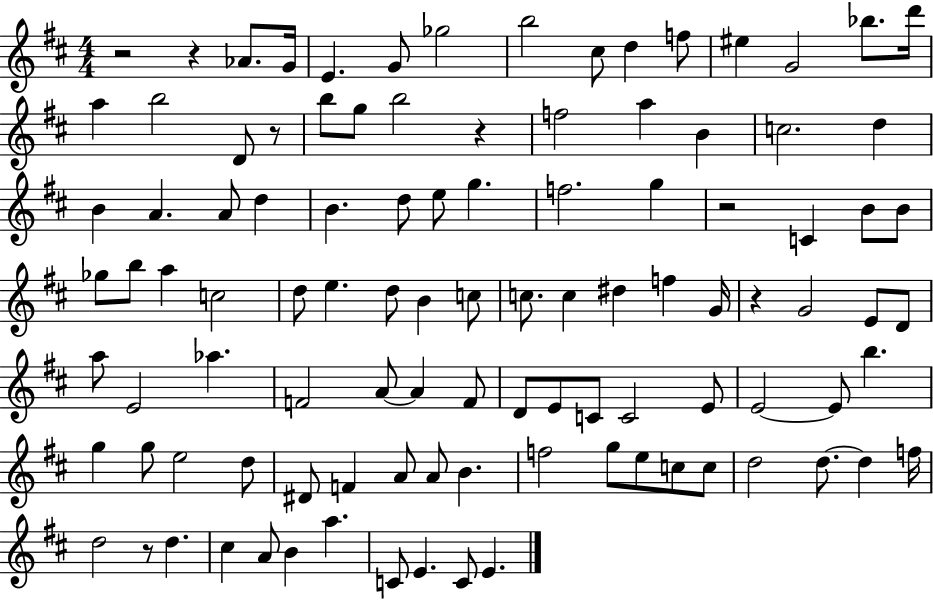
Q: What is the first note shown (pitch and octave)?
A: Ab4